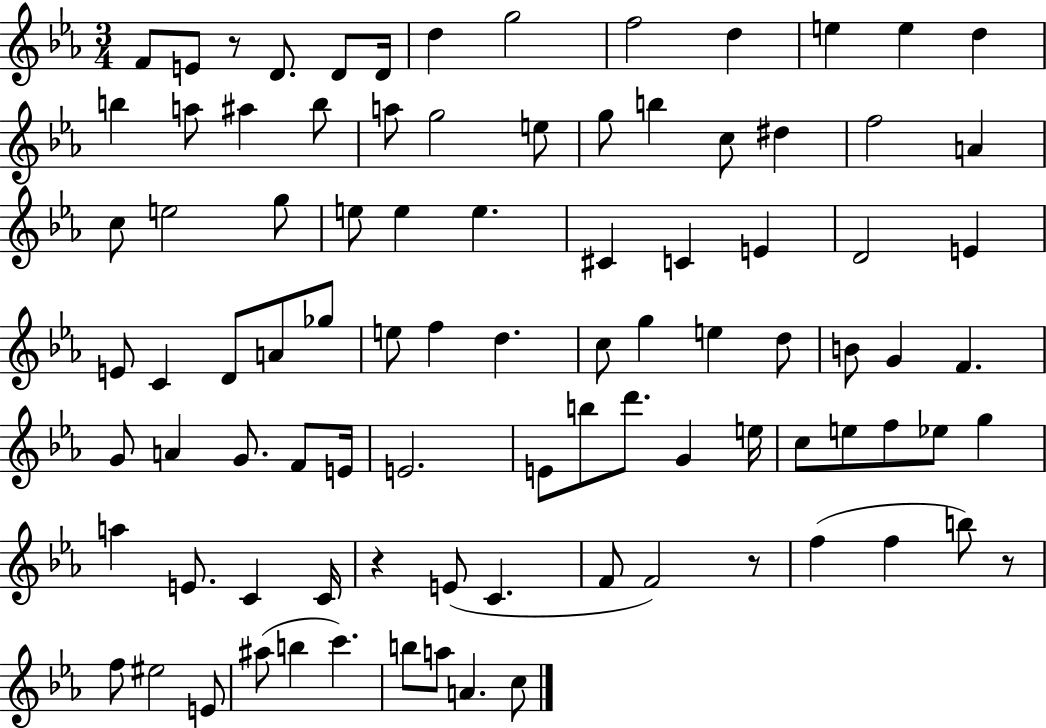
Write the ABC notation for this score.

X:1
T:
M:3/4
L:1/8
K:Eb
F =E z D3/2 D D/2 | d2 g4 | f4 d2 | =e2 =e2 d2 |
=b2 =a ^a2 =b | =a g4 =e | g =b2 c ^d2 | f4 =A2 |
c =e4 g | =e =e2 =e3 | ^C2 =C2 =E2 | D4 =E2 |
=E C2 D =A _g | =e f2 d3 | c g2 =e2 d | =B G2 F3 |
G =A2 G3/2 F =E/2 | =E6 | =E =b d'3/2 G2 =e/2 | c =e f _e g2 |
=a2 =E3/2 C2 C/2 | z2 (=E C3 | F F4) z | (f2 f2 =b) z |
f ^e4 =E | (^a =b2 c'3) | =b =a =A3 c |]